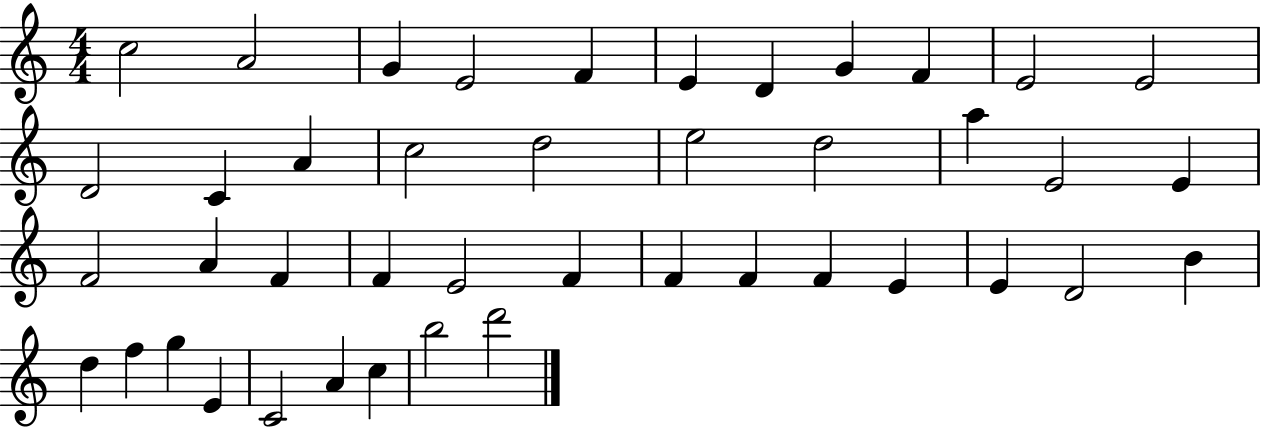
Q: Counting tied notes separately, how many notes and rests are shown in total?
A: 43